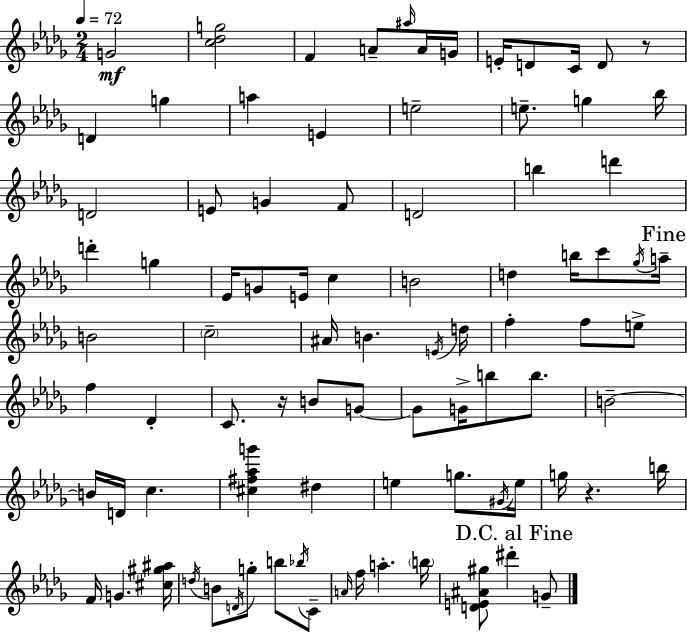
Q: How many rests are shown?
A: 3